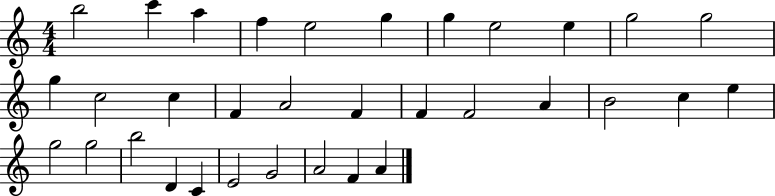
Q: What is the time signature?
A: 4/4